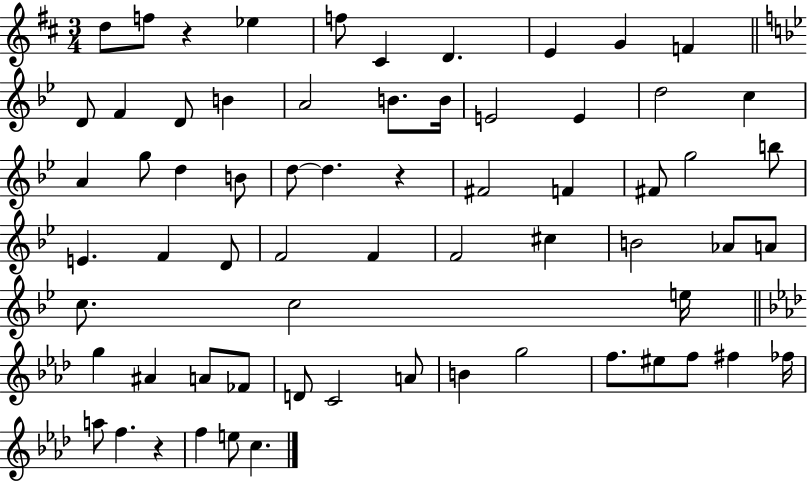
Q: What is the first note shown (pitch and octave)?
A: D5